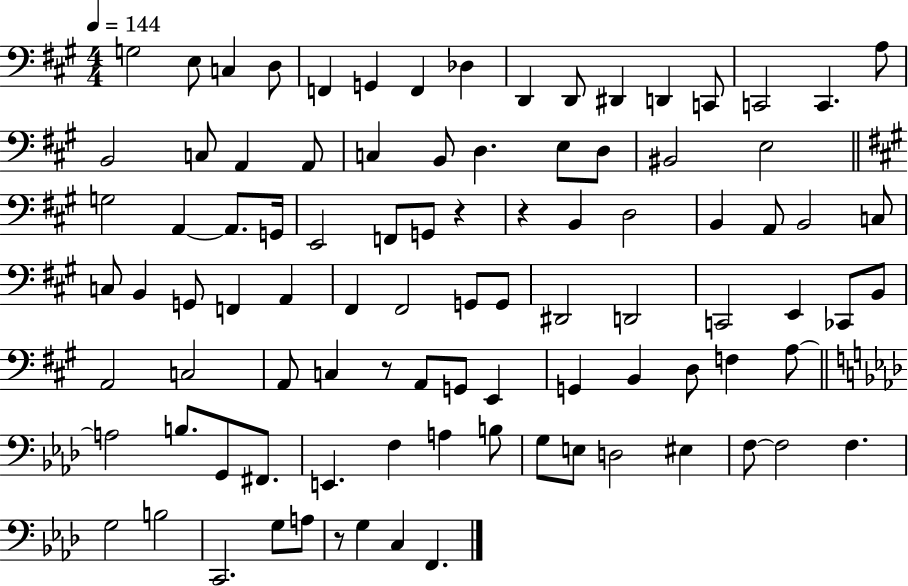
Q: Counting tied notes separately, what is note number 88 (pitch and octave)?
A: G3